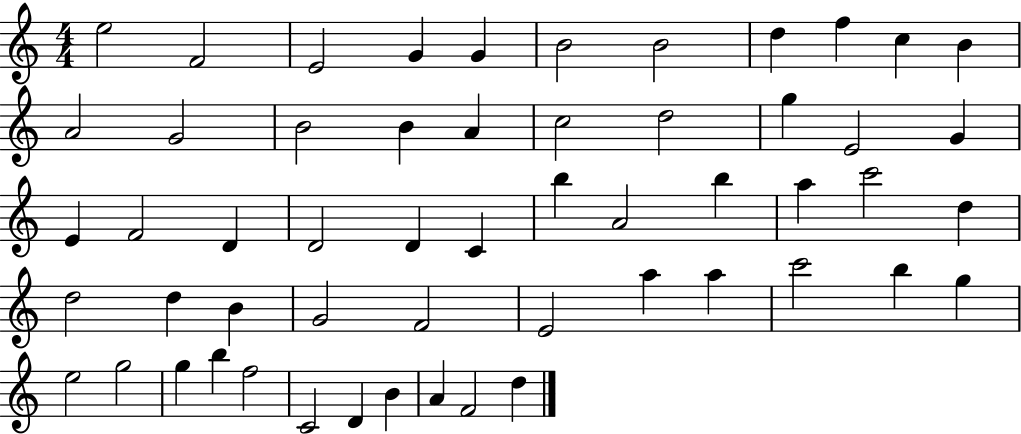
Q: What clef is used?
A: treble